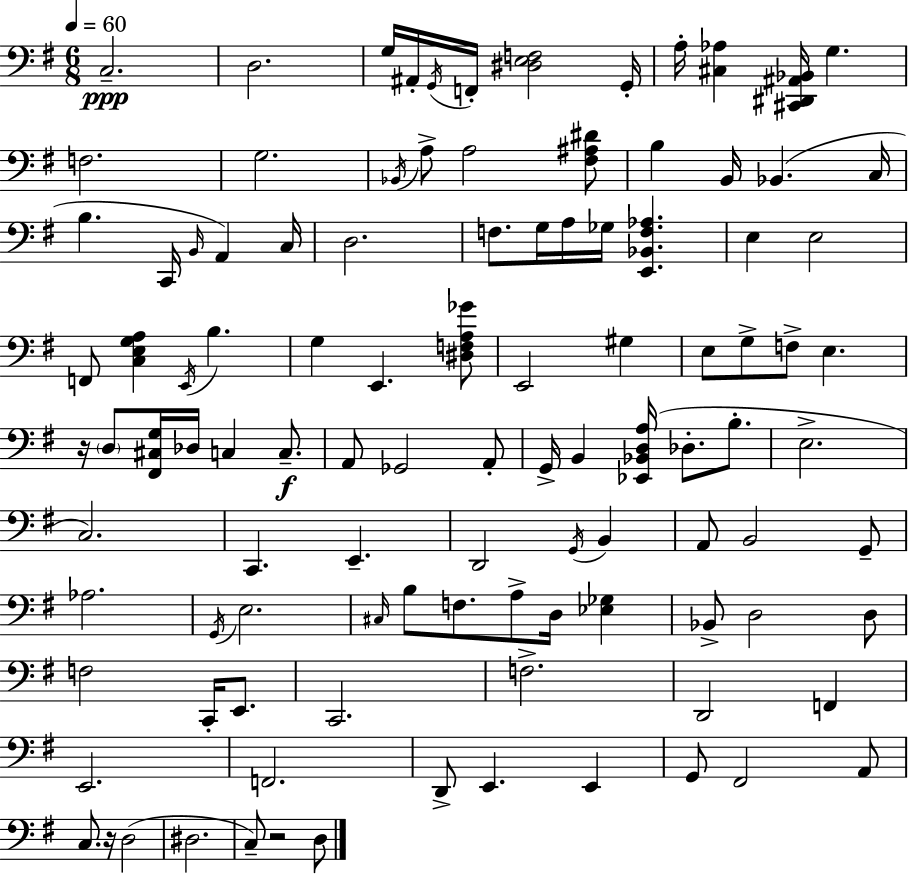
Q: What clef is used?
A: bass